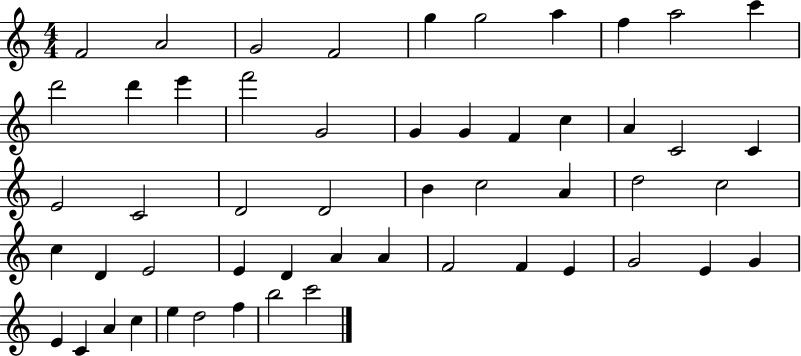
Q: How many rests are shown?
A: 0